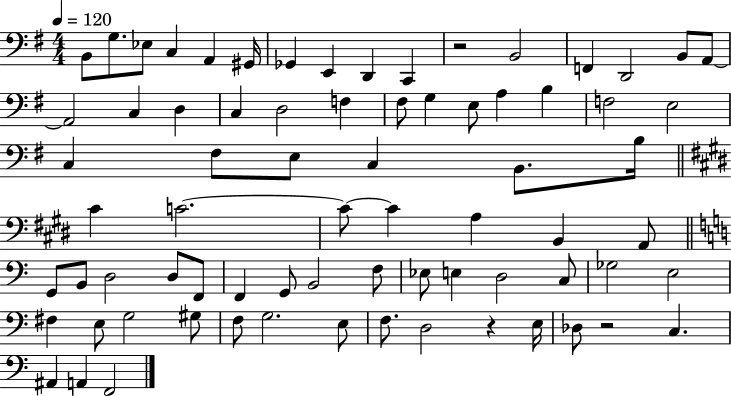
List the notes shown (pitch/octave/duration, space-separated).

B2/e G3/e. Eb3/e C3/q A2/q G#2/s Gb2/q E2/q D2/q C2/q R/h B2/h F2/q D2/h B2/e A2/e A2/h C3/q D3/q C3/q D3/h F3/q F#3/e G3/q E3/e A3/q B3/q F3/h E3/h C3/q F#3/e E3/e C3/q B2/e. B3/s C#4/q C4/h. C4/e C4/q A3/q B2/q A2/e G2/e B2/e D3/h D3/e F2/e F2/q G2/e B2/h F3/e Eb3/e E3/q D3/h C3/e Gb3/h E3/h F#3/q E3/e G3/h G#3/e F3/e G3/h. E3/e F3/e. D3/h R/q E3/s Db3/e R/h C3/q. A#2/q A2/q F2/h